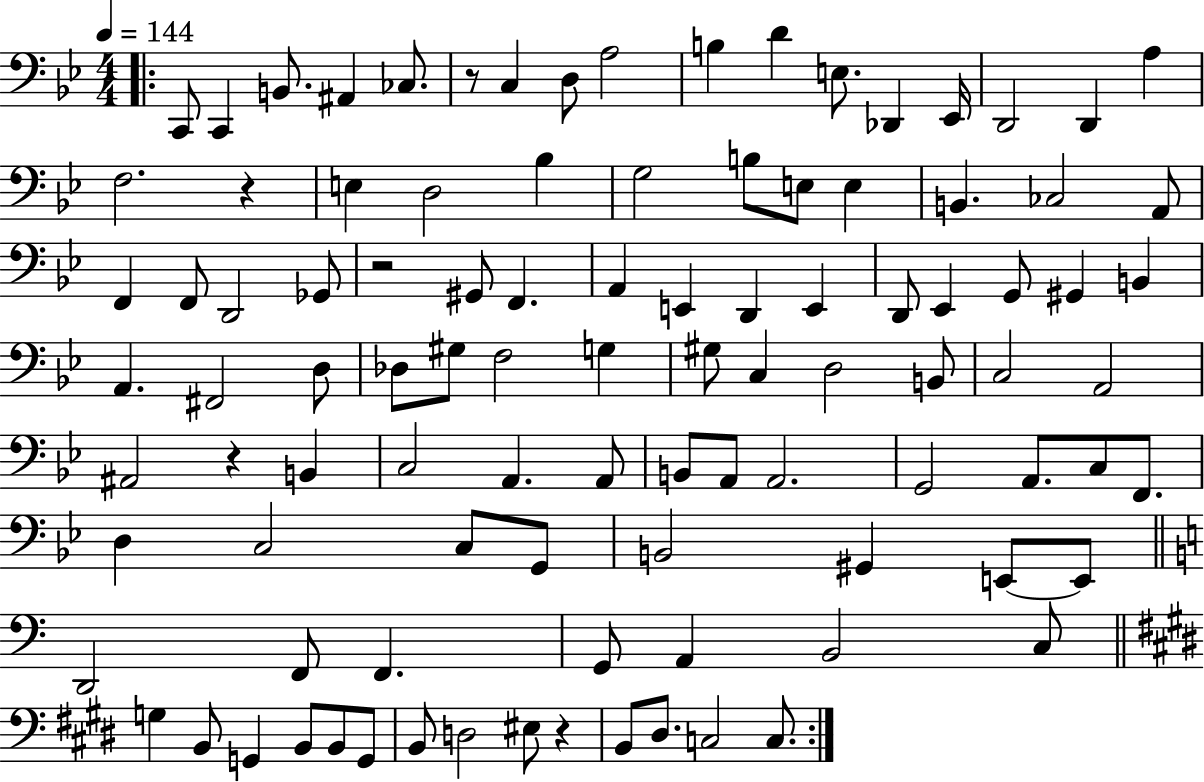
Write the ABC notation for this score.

X:1
T:
M:4/4
L:1/8
Q:1/4=144
K:Bb clef=bass
|: C,, C,,2 =B,,3/2 ^A,,2 _C,3/2 | z C,2 D, A,4 | =B,2 D2 =E,3/2 _D,,2 _E,,/2 | D,,4 D,,2 A,2 |
F,6 z2 | =E,2 D,4 B,2 | G,4 =B, =E, =E,2 | =B,,3 _C,4 A,, |
F,,2 F,, D,,4 _G,, | z4 ^G,, F,,3 | A,,2 =E,,2 D,,2 =E,,2 | D,, E,,2 G,, ^G,,2 =B,,2 |
A,,3 ^F,,4 D, | _D, ^G, F,4 =G,2 | ^G, C,2 D,4 =B,, | C,4 A,,4 |
^A,,4 z2 =B,,2 | C,4 A,,3 A,, | =B,, A,, A,,6 | G,,4 A,,3/2 C, F,,3/2 |
D,2 C,4 C, G,, | =B,,4 ^G,,2 =E,,- =E,, ||
K:C clef=bass
D,,4 F,, F,,3 | G,, A,,2 B,,4 C, ||
K:E clef=bass
=G,2 B,, =G,,2 B,, B,, =G,, | B,, =D,4 ^E, z2 | B,, D,3/2 =C,4 =C,3/2 :|